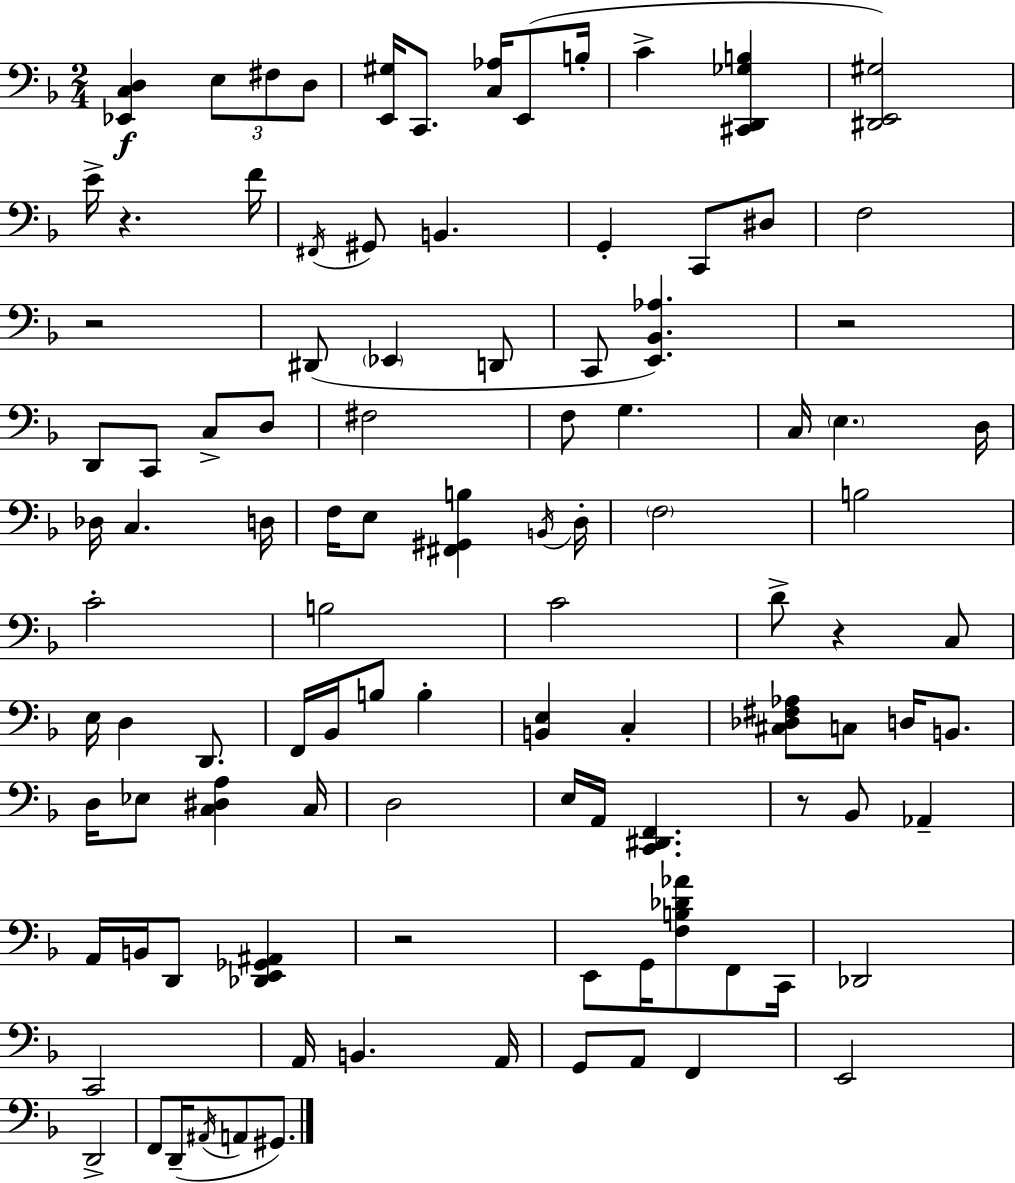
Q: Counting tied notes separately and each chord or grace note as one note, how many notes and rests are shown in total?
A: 104